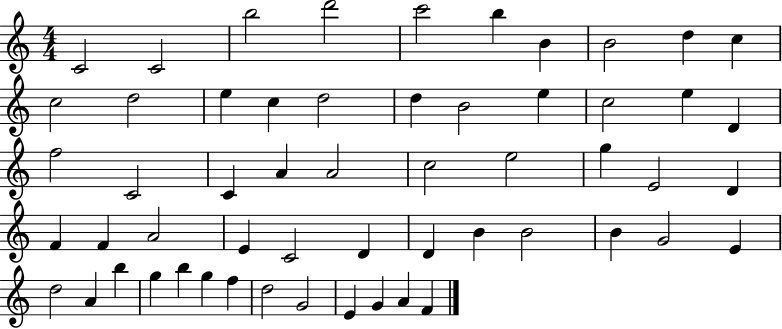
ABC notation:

X:1
T:
M:4/4
L:1/8
K:C
C4 C4 | b4 d'4 | c'4 b2 B2 | B4 d2 c2 |
c4 d4 | e2 c2 d4 | d2 B4 e2 | c4 e2 D2 |
f4 C4 | C2 A2 A4 | c4 e4 | g2 E4 D2 |
F2 F2 A4 | E2 C4 D2 | D2 B2 B4 | B2 G4 E2 |
d4 A2 b2 | g2 b2 g2 f2 | d4 G4 | E2 G2 A2 F2 |]